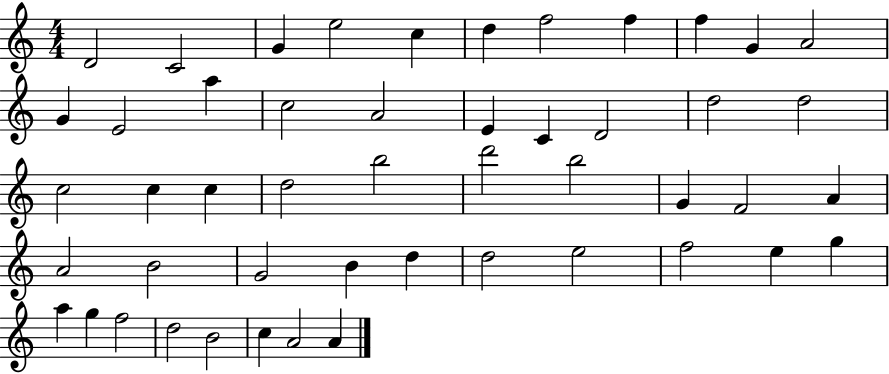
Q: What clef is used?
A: treble